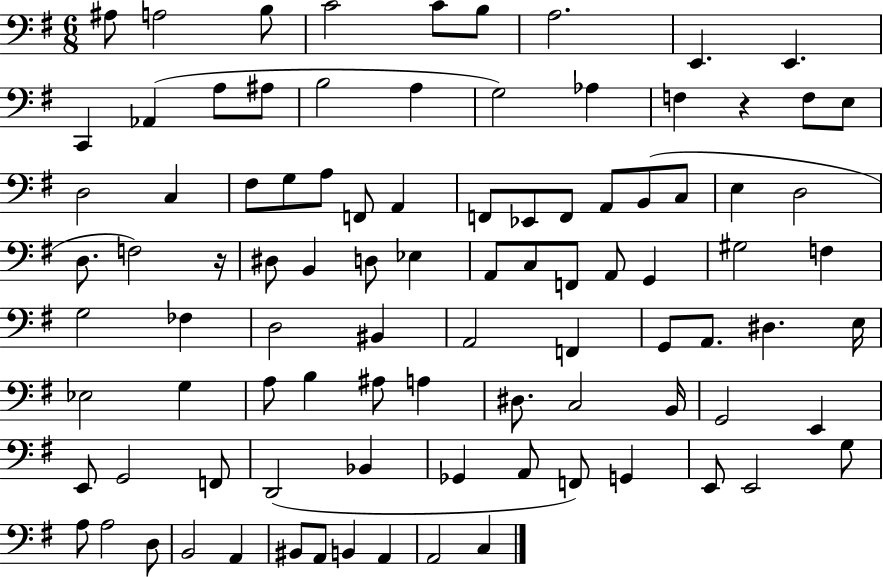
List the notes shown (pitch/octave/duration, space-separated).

A#3/e A3/h B3/e C4/h C4/e B3/e A3/h. E2/q. E2/q. C2/q Ab2/q A3/e A#3/e B3/h A3/q G3/h Ab3/q F3/q R/q F3/e E3/e D3/h C3/q F#3/e G3/e A3/e F2/e A2/q F2/e Eb2/e F2/e A2/e B2/e C3/e E3/q D3/h D3/e. F3/h R/s D#3/e B2/q D3/e Eb3/q A2/e C3/e F2/e A2/e G2/q G#3/h F3/q G3/h Fb3/q D3/h B#2/q A2/h F2/q G2/e A2/e. D#3/q. E3/s Eb3/h G3/q A3/e B3/q A#3/e A3/q D#3/e. C3/h B2/s G2/h E2/q E2/e G2/h F2/e D2/h Bb2/q Gb2/q A2/e F2/e G2/q E2/e E2/h G3/e A3/e A3/h D3/e B2/h A2/q B#2/e A2/e B2/q A2/q A2/h C3/q